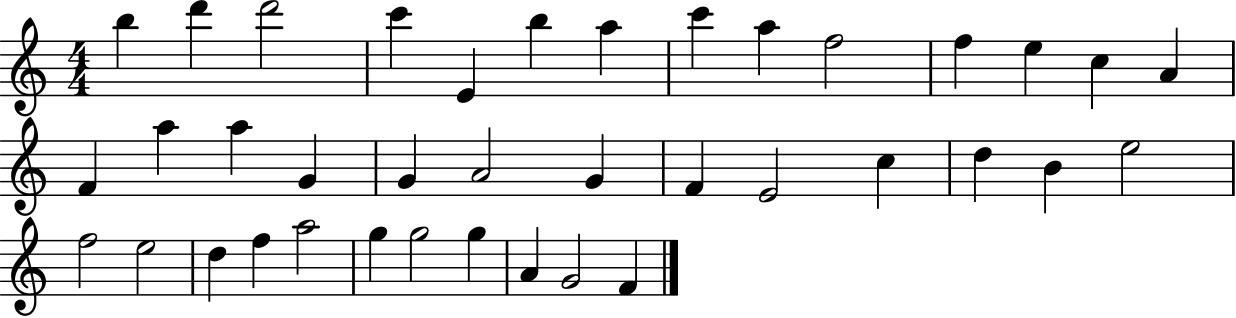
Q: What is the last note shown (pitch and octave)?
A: F4